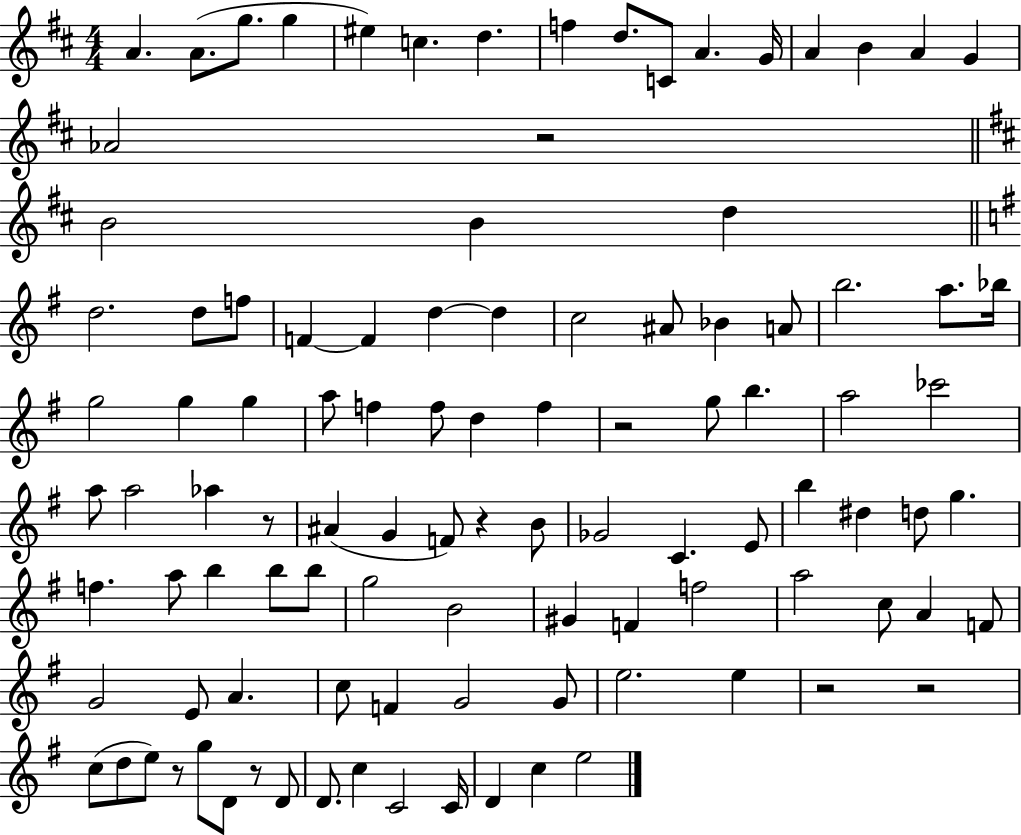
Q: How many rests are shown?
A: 8